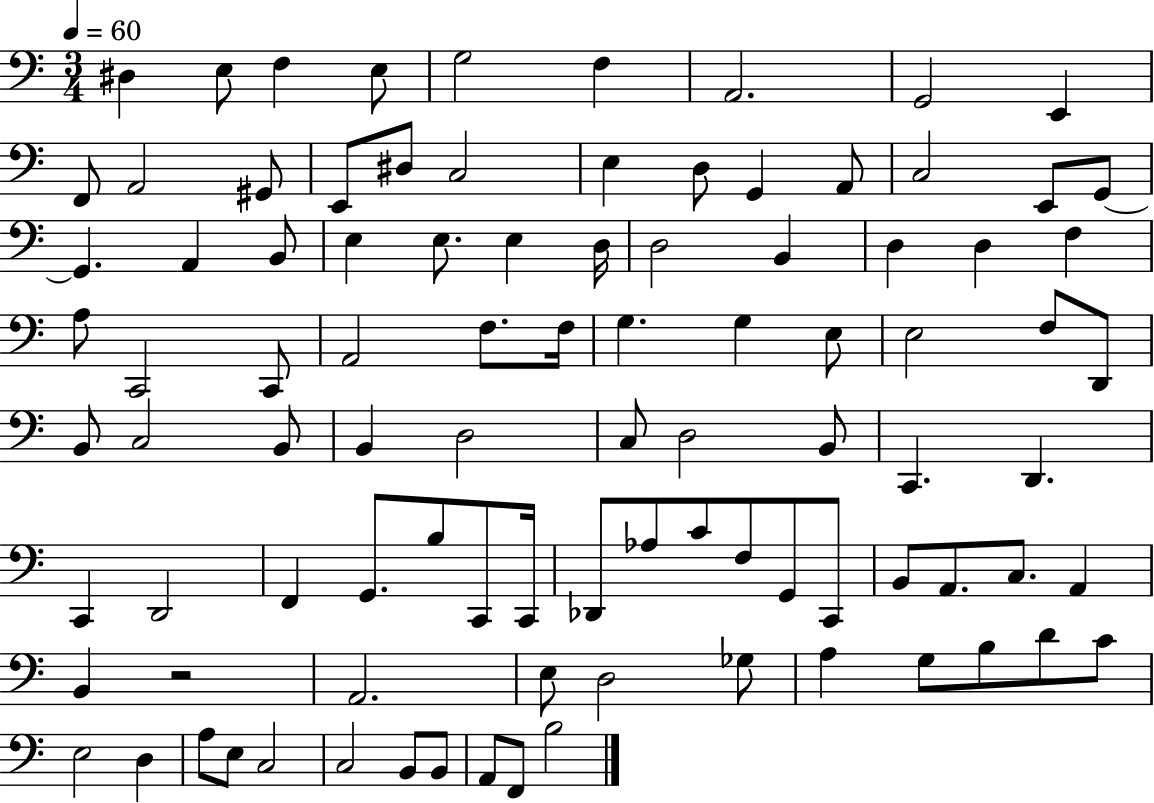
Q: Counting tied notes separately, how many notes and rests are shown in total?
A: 95